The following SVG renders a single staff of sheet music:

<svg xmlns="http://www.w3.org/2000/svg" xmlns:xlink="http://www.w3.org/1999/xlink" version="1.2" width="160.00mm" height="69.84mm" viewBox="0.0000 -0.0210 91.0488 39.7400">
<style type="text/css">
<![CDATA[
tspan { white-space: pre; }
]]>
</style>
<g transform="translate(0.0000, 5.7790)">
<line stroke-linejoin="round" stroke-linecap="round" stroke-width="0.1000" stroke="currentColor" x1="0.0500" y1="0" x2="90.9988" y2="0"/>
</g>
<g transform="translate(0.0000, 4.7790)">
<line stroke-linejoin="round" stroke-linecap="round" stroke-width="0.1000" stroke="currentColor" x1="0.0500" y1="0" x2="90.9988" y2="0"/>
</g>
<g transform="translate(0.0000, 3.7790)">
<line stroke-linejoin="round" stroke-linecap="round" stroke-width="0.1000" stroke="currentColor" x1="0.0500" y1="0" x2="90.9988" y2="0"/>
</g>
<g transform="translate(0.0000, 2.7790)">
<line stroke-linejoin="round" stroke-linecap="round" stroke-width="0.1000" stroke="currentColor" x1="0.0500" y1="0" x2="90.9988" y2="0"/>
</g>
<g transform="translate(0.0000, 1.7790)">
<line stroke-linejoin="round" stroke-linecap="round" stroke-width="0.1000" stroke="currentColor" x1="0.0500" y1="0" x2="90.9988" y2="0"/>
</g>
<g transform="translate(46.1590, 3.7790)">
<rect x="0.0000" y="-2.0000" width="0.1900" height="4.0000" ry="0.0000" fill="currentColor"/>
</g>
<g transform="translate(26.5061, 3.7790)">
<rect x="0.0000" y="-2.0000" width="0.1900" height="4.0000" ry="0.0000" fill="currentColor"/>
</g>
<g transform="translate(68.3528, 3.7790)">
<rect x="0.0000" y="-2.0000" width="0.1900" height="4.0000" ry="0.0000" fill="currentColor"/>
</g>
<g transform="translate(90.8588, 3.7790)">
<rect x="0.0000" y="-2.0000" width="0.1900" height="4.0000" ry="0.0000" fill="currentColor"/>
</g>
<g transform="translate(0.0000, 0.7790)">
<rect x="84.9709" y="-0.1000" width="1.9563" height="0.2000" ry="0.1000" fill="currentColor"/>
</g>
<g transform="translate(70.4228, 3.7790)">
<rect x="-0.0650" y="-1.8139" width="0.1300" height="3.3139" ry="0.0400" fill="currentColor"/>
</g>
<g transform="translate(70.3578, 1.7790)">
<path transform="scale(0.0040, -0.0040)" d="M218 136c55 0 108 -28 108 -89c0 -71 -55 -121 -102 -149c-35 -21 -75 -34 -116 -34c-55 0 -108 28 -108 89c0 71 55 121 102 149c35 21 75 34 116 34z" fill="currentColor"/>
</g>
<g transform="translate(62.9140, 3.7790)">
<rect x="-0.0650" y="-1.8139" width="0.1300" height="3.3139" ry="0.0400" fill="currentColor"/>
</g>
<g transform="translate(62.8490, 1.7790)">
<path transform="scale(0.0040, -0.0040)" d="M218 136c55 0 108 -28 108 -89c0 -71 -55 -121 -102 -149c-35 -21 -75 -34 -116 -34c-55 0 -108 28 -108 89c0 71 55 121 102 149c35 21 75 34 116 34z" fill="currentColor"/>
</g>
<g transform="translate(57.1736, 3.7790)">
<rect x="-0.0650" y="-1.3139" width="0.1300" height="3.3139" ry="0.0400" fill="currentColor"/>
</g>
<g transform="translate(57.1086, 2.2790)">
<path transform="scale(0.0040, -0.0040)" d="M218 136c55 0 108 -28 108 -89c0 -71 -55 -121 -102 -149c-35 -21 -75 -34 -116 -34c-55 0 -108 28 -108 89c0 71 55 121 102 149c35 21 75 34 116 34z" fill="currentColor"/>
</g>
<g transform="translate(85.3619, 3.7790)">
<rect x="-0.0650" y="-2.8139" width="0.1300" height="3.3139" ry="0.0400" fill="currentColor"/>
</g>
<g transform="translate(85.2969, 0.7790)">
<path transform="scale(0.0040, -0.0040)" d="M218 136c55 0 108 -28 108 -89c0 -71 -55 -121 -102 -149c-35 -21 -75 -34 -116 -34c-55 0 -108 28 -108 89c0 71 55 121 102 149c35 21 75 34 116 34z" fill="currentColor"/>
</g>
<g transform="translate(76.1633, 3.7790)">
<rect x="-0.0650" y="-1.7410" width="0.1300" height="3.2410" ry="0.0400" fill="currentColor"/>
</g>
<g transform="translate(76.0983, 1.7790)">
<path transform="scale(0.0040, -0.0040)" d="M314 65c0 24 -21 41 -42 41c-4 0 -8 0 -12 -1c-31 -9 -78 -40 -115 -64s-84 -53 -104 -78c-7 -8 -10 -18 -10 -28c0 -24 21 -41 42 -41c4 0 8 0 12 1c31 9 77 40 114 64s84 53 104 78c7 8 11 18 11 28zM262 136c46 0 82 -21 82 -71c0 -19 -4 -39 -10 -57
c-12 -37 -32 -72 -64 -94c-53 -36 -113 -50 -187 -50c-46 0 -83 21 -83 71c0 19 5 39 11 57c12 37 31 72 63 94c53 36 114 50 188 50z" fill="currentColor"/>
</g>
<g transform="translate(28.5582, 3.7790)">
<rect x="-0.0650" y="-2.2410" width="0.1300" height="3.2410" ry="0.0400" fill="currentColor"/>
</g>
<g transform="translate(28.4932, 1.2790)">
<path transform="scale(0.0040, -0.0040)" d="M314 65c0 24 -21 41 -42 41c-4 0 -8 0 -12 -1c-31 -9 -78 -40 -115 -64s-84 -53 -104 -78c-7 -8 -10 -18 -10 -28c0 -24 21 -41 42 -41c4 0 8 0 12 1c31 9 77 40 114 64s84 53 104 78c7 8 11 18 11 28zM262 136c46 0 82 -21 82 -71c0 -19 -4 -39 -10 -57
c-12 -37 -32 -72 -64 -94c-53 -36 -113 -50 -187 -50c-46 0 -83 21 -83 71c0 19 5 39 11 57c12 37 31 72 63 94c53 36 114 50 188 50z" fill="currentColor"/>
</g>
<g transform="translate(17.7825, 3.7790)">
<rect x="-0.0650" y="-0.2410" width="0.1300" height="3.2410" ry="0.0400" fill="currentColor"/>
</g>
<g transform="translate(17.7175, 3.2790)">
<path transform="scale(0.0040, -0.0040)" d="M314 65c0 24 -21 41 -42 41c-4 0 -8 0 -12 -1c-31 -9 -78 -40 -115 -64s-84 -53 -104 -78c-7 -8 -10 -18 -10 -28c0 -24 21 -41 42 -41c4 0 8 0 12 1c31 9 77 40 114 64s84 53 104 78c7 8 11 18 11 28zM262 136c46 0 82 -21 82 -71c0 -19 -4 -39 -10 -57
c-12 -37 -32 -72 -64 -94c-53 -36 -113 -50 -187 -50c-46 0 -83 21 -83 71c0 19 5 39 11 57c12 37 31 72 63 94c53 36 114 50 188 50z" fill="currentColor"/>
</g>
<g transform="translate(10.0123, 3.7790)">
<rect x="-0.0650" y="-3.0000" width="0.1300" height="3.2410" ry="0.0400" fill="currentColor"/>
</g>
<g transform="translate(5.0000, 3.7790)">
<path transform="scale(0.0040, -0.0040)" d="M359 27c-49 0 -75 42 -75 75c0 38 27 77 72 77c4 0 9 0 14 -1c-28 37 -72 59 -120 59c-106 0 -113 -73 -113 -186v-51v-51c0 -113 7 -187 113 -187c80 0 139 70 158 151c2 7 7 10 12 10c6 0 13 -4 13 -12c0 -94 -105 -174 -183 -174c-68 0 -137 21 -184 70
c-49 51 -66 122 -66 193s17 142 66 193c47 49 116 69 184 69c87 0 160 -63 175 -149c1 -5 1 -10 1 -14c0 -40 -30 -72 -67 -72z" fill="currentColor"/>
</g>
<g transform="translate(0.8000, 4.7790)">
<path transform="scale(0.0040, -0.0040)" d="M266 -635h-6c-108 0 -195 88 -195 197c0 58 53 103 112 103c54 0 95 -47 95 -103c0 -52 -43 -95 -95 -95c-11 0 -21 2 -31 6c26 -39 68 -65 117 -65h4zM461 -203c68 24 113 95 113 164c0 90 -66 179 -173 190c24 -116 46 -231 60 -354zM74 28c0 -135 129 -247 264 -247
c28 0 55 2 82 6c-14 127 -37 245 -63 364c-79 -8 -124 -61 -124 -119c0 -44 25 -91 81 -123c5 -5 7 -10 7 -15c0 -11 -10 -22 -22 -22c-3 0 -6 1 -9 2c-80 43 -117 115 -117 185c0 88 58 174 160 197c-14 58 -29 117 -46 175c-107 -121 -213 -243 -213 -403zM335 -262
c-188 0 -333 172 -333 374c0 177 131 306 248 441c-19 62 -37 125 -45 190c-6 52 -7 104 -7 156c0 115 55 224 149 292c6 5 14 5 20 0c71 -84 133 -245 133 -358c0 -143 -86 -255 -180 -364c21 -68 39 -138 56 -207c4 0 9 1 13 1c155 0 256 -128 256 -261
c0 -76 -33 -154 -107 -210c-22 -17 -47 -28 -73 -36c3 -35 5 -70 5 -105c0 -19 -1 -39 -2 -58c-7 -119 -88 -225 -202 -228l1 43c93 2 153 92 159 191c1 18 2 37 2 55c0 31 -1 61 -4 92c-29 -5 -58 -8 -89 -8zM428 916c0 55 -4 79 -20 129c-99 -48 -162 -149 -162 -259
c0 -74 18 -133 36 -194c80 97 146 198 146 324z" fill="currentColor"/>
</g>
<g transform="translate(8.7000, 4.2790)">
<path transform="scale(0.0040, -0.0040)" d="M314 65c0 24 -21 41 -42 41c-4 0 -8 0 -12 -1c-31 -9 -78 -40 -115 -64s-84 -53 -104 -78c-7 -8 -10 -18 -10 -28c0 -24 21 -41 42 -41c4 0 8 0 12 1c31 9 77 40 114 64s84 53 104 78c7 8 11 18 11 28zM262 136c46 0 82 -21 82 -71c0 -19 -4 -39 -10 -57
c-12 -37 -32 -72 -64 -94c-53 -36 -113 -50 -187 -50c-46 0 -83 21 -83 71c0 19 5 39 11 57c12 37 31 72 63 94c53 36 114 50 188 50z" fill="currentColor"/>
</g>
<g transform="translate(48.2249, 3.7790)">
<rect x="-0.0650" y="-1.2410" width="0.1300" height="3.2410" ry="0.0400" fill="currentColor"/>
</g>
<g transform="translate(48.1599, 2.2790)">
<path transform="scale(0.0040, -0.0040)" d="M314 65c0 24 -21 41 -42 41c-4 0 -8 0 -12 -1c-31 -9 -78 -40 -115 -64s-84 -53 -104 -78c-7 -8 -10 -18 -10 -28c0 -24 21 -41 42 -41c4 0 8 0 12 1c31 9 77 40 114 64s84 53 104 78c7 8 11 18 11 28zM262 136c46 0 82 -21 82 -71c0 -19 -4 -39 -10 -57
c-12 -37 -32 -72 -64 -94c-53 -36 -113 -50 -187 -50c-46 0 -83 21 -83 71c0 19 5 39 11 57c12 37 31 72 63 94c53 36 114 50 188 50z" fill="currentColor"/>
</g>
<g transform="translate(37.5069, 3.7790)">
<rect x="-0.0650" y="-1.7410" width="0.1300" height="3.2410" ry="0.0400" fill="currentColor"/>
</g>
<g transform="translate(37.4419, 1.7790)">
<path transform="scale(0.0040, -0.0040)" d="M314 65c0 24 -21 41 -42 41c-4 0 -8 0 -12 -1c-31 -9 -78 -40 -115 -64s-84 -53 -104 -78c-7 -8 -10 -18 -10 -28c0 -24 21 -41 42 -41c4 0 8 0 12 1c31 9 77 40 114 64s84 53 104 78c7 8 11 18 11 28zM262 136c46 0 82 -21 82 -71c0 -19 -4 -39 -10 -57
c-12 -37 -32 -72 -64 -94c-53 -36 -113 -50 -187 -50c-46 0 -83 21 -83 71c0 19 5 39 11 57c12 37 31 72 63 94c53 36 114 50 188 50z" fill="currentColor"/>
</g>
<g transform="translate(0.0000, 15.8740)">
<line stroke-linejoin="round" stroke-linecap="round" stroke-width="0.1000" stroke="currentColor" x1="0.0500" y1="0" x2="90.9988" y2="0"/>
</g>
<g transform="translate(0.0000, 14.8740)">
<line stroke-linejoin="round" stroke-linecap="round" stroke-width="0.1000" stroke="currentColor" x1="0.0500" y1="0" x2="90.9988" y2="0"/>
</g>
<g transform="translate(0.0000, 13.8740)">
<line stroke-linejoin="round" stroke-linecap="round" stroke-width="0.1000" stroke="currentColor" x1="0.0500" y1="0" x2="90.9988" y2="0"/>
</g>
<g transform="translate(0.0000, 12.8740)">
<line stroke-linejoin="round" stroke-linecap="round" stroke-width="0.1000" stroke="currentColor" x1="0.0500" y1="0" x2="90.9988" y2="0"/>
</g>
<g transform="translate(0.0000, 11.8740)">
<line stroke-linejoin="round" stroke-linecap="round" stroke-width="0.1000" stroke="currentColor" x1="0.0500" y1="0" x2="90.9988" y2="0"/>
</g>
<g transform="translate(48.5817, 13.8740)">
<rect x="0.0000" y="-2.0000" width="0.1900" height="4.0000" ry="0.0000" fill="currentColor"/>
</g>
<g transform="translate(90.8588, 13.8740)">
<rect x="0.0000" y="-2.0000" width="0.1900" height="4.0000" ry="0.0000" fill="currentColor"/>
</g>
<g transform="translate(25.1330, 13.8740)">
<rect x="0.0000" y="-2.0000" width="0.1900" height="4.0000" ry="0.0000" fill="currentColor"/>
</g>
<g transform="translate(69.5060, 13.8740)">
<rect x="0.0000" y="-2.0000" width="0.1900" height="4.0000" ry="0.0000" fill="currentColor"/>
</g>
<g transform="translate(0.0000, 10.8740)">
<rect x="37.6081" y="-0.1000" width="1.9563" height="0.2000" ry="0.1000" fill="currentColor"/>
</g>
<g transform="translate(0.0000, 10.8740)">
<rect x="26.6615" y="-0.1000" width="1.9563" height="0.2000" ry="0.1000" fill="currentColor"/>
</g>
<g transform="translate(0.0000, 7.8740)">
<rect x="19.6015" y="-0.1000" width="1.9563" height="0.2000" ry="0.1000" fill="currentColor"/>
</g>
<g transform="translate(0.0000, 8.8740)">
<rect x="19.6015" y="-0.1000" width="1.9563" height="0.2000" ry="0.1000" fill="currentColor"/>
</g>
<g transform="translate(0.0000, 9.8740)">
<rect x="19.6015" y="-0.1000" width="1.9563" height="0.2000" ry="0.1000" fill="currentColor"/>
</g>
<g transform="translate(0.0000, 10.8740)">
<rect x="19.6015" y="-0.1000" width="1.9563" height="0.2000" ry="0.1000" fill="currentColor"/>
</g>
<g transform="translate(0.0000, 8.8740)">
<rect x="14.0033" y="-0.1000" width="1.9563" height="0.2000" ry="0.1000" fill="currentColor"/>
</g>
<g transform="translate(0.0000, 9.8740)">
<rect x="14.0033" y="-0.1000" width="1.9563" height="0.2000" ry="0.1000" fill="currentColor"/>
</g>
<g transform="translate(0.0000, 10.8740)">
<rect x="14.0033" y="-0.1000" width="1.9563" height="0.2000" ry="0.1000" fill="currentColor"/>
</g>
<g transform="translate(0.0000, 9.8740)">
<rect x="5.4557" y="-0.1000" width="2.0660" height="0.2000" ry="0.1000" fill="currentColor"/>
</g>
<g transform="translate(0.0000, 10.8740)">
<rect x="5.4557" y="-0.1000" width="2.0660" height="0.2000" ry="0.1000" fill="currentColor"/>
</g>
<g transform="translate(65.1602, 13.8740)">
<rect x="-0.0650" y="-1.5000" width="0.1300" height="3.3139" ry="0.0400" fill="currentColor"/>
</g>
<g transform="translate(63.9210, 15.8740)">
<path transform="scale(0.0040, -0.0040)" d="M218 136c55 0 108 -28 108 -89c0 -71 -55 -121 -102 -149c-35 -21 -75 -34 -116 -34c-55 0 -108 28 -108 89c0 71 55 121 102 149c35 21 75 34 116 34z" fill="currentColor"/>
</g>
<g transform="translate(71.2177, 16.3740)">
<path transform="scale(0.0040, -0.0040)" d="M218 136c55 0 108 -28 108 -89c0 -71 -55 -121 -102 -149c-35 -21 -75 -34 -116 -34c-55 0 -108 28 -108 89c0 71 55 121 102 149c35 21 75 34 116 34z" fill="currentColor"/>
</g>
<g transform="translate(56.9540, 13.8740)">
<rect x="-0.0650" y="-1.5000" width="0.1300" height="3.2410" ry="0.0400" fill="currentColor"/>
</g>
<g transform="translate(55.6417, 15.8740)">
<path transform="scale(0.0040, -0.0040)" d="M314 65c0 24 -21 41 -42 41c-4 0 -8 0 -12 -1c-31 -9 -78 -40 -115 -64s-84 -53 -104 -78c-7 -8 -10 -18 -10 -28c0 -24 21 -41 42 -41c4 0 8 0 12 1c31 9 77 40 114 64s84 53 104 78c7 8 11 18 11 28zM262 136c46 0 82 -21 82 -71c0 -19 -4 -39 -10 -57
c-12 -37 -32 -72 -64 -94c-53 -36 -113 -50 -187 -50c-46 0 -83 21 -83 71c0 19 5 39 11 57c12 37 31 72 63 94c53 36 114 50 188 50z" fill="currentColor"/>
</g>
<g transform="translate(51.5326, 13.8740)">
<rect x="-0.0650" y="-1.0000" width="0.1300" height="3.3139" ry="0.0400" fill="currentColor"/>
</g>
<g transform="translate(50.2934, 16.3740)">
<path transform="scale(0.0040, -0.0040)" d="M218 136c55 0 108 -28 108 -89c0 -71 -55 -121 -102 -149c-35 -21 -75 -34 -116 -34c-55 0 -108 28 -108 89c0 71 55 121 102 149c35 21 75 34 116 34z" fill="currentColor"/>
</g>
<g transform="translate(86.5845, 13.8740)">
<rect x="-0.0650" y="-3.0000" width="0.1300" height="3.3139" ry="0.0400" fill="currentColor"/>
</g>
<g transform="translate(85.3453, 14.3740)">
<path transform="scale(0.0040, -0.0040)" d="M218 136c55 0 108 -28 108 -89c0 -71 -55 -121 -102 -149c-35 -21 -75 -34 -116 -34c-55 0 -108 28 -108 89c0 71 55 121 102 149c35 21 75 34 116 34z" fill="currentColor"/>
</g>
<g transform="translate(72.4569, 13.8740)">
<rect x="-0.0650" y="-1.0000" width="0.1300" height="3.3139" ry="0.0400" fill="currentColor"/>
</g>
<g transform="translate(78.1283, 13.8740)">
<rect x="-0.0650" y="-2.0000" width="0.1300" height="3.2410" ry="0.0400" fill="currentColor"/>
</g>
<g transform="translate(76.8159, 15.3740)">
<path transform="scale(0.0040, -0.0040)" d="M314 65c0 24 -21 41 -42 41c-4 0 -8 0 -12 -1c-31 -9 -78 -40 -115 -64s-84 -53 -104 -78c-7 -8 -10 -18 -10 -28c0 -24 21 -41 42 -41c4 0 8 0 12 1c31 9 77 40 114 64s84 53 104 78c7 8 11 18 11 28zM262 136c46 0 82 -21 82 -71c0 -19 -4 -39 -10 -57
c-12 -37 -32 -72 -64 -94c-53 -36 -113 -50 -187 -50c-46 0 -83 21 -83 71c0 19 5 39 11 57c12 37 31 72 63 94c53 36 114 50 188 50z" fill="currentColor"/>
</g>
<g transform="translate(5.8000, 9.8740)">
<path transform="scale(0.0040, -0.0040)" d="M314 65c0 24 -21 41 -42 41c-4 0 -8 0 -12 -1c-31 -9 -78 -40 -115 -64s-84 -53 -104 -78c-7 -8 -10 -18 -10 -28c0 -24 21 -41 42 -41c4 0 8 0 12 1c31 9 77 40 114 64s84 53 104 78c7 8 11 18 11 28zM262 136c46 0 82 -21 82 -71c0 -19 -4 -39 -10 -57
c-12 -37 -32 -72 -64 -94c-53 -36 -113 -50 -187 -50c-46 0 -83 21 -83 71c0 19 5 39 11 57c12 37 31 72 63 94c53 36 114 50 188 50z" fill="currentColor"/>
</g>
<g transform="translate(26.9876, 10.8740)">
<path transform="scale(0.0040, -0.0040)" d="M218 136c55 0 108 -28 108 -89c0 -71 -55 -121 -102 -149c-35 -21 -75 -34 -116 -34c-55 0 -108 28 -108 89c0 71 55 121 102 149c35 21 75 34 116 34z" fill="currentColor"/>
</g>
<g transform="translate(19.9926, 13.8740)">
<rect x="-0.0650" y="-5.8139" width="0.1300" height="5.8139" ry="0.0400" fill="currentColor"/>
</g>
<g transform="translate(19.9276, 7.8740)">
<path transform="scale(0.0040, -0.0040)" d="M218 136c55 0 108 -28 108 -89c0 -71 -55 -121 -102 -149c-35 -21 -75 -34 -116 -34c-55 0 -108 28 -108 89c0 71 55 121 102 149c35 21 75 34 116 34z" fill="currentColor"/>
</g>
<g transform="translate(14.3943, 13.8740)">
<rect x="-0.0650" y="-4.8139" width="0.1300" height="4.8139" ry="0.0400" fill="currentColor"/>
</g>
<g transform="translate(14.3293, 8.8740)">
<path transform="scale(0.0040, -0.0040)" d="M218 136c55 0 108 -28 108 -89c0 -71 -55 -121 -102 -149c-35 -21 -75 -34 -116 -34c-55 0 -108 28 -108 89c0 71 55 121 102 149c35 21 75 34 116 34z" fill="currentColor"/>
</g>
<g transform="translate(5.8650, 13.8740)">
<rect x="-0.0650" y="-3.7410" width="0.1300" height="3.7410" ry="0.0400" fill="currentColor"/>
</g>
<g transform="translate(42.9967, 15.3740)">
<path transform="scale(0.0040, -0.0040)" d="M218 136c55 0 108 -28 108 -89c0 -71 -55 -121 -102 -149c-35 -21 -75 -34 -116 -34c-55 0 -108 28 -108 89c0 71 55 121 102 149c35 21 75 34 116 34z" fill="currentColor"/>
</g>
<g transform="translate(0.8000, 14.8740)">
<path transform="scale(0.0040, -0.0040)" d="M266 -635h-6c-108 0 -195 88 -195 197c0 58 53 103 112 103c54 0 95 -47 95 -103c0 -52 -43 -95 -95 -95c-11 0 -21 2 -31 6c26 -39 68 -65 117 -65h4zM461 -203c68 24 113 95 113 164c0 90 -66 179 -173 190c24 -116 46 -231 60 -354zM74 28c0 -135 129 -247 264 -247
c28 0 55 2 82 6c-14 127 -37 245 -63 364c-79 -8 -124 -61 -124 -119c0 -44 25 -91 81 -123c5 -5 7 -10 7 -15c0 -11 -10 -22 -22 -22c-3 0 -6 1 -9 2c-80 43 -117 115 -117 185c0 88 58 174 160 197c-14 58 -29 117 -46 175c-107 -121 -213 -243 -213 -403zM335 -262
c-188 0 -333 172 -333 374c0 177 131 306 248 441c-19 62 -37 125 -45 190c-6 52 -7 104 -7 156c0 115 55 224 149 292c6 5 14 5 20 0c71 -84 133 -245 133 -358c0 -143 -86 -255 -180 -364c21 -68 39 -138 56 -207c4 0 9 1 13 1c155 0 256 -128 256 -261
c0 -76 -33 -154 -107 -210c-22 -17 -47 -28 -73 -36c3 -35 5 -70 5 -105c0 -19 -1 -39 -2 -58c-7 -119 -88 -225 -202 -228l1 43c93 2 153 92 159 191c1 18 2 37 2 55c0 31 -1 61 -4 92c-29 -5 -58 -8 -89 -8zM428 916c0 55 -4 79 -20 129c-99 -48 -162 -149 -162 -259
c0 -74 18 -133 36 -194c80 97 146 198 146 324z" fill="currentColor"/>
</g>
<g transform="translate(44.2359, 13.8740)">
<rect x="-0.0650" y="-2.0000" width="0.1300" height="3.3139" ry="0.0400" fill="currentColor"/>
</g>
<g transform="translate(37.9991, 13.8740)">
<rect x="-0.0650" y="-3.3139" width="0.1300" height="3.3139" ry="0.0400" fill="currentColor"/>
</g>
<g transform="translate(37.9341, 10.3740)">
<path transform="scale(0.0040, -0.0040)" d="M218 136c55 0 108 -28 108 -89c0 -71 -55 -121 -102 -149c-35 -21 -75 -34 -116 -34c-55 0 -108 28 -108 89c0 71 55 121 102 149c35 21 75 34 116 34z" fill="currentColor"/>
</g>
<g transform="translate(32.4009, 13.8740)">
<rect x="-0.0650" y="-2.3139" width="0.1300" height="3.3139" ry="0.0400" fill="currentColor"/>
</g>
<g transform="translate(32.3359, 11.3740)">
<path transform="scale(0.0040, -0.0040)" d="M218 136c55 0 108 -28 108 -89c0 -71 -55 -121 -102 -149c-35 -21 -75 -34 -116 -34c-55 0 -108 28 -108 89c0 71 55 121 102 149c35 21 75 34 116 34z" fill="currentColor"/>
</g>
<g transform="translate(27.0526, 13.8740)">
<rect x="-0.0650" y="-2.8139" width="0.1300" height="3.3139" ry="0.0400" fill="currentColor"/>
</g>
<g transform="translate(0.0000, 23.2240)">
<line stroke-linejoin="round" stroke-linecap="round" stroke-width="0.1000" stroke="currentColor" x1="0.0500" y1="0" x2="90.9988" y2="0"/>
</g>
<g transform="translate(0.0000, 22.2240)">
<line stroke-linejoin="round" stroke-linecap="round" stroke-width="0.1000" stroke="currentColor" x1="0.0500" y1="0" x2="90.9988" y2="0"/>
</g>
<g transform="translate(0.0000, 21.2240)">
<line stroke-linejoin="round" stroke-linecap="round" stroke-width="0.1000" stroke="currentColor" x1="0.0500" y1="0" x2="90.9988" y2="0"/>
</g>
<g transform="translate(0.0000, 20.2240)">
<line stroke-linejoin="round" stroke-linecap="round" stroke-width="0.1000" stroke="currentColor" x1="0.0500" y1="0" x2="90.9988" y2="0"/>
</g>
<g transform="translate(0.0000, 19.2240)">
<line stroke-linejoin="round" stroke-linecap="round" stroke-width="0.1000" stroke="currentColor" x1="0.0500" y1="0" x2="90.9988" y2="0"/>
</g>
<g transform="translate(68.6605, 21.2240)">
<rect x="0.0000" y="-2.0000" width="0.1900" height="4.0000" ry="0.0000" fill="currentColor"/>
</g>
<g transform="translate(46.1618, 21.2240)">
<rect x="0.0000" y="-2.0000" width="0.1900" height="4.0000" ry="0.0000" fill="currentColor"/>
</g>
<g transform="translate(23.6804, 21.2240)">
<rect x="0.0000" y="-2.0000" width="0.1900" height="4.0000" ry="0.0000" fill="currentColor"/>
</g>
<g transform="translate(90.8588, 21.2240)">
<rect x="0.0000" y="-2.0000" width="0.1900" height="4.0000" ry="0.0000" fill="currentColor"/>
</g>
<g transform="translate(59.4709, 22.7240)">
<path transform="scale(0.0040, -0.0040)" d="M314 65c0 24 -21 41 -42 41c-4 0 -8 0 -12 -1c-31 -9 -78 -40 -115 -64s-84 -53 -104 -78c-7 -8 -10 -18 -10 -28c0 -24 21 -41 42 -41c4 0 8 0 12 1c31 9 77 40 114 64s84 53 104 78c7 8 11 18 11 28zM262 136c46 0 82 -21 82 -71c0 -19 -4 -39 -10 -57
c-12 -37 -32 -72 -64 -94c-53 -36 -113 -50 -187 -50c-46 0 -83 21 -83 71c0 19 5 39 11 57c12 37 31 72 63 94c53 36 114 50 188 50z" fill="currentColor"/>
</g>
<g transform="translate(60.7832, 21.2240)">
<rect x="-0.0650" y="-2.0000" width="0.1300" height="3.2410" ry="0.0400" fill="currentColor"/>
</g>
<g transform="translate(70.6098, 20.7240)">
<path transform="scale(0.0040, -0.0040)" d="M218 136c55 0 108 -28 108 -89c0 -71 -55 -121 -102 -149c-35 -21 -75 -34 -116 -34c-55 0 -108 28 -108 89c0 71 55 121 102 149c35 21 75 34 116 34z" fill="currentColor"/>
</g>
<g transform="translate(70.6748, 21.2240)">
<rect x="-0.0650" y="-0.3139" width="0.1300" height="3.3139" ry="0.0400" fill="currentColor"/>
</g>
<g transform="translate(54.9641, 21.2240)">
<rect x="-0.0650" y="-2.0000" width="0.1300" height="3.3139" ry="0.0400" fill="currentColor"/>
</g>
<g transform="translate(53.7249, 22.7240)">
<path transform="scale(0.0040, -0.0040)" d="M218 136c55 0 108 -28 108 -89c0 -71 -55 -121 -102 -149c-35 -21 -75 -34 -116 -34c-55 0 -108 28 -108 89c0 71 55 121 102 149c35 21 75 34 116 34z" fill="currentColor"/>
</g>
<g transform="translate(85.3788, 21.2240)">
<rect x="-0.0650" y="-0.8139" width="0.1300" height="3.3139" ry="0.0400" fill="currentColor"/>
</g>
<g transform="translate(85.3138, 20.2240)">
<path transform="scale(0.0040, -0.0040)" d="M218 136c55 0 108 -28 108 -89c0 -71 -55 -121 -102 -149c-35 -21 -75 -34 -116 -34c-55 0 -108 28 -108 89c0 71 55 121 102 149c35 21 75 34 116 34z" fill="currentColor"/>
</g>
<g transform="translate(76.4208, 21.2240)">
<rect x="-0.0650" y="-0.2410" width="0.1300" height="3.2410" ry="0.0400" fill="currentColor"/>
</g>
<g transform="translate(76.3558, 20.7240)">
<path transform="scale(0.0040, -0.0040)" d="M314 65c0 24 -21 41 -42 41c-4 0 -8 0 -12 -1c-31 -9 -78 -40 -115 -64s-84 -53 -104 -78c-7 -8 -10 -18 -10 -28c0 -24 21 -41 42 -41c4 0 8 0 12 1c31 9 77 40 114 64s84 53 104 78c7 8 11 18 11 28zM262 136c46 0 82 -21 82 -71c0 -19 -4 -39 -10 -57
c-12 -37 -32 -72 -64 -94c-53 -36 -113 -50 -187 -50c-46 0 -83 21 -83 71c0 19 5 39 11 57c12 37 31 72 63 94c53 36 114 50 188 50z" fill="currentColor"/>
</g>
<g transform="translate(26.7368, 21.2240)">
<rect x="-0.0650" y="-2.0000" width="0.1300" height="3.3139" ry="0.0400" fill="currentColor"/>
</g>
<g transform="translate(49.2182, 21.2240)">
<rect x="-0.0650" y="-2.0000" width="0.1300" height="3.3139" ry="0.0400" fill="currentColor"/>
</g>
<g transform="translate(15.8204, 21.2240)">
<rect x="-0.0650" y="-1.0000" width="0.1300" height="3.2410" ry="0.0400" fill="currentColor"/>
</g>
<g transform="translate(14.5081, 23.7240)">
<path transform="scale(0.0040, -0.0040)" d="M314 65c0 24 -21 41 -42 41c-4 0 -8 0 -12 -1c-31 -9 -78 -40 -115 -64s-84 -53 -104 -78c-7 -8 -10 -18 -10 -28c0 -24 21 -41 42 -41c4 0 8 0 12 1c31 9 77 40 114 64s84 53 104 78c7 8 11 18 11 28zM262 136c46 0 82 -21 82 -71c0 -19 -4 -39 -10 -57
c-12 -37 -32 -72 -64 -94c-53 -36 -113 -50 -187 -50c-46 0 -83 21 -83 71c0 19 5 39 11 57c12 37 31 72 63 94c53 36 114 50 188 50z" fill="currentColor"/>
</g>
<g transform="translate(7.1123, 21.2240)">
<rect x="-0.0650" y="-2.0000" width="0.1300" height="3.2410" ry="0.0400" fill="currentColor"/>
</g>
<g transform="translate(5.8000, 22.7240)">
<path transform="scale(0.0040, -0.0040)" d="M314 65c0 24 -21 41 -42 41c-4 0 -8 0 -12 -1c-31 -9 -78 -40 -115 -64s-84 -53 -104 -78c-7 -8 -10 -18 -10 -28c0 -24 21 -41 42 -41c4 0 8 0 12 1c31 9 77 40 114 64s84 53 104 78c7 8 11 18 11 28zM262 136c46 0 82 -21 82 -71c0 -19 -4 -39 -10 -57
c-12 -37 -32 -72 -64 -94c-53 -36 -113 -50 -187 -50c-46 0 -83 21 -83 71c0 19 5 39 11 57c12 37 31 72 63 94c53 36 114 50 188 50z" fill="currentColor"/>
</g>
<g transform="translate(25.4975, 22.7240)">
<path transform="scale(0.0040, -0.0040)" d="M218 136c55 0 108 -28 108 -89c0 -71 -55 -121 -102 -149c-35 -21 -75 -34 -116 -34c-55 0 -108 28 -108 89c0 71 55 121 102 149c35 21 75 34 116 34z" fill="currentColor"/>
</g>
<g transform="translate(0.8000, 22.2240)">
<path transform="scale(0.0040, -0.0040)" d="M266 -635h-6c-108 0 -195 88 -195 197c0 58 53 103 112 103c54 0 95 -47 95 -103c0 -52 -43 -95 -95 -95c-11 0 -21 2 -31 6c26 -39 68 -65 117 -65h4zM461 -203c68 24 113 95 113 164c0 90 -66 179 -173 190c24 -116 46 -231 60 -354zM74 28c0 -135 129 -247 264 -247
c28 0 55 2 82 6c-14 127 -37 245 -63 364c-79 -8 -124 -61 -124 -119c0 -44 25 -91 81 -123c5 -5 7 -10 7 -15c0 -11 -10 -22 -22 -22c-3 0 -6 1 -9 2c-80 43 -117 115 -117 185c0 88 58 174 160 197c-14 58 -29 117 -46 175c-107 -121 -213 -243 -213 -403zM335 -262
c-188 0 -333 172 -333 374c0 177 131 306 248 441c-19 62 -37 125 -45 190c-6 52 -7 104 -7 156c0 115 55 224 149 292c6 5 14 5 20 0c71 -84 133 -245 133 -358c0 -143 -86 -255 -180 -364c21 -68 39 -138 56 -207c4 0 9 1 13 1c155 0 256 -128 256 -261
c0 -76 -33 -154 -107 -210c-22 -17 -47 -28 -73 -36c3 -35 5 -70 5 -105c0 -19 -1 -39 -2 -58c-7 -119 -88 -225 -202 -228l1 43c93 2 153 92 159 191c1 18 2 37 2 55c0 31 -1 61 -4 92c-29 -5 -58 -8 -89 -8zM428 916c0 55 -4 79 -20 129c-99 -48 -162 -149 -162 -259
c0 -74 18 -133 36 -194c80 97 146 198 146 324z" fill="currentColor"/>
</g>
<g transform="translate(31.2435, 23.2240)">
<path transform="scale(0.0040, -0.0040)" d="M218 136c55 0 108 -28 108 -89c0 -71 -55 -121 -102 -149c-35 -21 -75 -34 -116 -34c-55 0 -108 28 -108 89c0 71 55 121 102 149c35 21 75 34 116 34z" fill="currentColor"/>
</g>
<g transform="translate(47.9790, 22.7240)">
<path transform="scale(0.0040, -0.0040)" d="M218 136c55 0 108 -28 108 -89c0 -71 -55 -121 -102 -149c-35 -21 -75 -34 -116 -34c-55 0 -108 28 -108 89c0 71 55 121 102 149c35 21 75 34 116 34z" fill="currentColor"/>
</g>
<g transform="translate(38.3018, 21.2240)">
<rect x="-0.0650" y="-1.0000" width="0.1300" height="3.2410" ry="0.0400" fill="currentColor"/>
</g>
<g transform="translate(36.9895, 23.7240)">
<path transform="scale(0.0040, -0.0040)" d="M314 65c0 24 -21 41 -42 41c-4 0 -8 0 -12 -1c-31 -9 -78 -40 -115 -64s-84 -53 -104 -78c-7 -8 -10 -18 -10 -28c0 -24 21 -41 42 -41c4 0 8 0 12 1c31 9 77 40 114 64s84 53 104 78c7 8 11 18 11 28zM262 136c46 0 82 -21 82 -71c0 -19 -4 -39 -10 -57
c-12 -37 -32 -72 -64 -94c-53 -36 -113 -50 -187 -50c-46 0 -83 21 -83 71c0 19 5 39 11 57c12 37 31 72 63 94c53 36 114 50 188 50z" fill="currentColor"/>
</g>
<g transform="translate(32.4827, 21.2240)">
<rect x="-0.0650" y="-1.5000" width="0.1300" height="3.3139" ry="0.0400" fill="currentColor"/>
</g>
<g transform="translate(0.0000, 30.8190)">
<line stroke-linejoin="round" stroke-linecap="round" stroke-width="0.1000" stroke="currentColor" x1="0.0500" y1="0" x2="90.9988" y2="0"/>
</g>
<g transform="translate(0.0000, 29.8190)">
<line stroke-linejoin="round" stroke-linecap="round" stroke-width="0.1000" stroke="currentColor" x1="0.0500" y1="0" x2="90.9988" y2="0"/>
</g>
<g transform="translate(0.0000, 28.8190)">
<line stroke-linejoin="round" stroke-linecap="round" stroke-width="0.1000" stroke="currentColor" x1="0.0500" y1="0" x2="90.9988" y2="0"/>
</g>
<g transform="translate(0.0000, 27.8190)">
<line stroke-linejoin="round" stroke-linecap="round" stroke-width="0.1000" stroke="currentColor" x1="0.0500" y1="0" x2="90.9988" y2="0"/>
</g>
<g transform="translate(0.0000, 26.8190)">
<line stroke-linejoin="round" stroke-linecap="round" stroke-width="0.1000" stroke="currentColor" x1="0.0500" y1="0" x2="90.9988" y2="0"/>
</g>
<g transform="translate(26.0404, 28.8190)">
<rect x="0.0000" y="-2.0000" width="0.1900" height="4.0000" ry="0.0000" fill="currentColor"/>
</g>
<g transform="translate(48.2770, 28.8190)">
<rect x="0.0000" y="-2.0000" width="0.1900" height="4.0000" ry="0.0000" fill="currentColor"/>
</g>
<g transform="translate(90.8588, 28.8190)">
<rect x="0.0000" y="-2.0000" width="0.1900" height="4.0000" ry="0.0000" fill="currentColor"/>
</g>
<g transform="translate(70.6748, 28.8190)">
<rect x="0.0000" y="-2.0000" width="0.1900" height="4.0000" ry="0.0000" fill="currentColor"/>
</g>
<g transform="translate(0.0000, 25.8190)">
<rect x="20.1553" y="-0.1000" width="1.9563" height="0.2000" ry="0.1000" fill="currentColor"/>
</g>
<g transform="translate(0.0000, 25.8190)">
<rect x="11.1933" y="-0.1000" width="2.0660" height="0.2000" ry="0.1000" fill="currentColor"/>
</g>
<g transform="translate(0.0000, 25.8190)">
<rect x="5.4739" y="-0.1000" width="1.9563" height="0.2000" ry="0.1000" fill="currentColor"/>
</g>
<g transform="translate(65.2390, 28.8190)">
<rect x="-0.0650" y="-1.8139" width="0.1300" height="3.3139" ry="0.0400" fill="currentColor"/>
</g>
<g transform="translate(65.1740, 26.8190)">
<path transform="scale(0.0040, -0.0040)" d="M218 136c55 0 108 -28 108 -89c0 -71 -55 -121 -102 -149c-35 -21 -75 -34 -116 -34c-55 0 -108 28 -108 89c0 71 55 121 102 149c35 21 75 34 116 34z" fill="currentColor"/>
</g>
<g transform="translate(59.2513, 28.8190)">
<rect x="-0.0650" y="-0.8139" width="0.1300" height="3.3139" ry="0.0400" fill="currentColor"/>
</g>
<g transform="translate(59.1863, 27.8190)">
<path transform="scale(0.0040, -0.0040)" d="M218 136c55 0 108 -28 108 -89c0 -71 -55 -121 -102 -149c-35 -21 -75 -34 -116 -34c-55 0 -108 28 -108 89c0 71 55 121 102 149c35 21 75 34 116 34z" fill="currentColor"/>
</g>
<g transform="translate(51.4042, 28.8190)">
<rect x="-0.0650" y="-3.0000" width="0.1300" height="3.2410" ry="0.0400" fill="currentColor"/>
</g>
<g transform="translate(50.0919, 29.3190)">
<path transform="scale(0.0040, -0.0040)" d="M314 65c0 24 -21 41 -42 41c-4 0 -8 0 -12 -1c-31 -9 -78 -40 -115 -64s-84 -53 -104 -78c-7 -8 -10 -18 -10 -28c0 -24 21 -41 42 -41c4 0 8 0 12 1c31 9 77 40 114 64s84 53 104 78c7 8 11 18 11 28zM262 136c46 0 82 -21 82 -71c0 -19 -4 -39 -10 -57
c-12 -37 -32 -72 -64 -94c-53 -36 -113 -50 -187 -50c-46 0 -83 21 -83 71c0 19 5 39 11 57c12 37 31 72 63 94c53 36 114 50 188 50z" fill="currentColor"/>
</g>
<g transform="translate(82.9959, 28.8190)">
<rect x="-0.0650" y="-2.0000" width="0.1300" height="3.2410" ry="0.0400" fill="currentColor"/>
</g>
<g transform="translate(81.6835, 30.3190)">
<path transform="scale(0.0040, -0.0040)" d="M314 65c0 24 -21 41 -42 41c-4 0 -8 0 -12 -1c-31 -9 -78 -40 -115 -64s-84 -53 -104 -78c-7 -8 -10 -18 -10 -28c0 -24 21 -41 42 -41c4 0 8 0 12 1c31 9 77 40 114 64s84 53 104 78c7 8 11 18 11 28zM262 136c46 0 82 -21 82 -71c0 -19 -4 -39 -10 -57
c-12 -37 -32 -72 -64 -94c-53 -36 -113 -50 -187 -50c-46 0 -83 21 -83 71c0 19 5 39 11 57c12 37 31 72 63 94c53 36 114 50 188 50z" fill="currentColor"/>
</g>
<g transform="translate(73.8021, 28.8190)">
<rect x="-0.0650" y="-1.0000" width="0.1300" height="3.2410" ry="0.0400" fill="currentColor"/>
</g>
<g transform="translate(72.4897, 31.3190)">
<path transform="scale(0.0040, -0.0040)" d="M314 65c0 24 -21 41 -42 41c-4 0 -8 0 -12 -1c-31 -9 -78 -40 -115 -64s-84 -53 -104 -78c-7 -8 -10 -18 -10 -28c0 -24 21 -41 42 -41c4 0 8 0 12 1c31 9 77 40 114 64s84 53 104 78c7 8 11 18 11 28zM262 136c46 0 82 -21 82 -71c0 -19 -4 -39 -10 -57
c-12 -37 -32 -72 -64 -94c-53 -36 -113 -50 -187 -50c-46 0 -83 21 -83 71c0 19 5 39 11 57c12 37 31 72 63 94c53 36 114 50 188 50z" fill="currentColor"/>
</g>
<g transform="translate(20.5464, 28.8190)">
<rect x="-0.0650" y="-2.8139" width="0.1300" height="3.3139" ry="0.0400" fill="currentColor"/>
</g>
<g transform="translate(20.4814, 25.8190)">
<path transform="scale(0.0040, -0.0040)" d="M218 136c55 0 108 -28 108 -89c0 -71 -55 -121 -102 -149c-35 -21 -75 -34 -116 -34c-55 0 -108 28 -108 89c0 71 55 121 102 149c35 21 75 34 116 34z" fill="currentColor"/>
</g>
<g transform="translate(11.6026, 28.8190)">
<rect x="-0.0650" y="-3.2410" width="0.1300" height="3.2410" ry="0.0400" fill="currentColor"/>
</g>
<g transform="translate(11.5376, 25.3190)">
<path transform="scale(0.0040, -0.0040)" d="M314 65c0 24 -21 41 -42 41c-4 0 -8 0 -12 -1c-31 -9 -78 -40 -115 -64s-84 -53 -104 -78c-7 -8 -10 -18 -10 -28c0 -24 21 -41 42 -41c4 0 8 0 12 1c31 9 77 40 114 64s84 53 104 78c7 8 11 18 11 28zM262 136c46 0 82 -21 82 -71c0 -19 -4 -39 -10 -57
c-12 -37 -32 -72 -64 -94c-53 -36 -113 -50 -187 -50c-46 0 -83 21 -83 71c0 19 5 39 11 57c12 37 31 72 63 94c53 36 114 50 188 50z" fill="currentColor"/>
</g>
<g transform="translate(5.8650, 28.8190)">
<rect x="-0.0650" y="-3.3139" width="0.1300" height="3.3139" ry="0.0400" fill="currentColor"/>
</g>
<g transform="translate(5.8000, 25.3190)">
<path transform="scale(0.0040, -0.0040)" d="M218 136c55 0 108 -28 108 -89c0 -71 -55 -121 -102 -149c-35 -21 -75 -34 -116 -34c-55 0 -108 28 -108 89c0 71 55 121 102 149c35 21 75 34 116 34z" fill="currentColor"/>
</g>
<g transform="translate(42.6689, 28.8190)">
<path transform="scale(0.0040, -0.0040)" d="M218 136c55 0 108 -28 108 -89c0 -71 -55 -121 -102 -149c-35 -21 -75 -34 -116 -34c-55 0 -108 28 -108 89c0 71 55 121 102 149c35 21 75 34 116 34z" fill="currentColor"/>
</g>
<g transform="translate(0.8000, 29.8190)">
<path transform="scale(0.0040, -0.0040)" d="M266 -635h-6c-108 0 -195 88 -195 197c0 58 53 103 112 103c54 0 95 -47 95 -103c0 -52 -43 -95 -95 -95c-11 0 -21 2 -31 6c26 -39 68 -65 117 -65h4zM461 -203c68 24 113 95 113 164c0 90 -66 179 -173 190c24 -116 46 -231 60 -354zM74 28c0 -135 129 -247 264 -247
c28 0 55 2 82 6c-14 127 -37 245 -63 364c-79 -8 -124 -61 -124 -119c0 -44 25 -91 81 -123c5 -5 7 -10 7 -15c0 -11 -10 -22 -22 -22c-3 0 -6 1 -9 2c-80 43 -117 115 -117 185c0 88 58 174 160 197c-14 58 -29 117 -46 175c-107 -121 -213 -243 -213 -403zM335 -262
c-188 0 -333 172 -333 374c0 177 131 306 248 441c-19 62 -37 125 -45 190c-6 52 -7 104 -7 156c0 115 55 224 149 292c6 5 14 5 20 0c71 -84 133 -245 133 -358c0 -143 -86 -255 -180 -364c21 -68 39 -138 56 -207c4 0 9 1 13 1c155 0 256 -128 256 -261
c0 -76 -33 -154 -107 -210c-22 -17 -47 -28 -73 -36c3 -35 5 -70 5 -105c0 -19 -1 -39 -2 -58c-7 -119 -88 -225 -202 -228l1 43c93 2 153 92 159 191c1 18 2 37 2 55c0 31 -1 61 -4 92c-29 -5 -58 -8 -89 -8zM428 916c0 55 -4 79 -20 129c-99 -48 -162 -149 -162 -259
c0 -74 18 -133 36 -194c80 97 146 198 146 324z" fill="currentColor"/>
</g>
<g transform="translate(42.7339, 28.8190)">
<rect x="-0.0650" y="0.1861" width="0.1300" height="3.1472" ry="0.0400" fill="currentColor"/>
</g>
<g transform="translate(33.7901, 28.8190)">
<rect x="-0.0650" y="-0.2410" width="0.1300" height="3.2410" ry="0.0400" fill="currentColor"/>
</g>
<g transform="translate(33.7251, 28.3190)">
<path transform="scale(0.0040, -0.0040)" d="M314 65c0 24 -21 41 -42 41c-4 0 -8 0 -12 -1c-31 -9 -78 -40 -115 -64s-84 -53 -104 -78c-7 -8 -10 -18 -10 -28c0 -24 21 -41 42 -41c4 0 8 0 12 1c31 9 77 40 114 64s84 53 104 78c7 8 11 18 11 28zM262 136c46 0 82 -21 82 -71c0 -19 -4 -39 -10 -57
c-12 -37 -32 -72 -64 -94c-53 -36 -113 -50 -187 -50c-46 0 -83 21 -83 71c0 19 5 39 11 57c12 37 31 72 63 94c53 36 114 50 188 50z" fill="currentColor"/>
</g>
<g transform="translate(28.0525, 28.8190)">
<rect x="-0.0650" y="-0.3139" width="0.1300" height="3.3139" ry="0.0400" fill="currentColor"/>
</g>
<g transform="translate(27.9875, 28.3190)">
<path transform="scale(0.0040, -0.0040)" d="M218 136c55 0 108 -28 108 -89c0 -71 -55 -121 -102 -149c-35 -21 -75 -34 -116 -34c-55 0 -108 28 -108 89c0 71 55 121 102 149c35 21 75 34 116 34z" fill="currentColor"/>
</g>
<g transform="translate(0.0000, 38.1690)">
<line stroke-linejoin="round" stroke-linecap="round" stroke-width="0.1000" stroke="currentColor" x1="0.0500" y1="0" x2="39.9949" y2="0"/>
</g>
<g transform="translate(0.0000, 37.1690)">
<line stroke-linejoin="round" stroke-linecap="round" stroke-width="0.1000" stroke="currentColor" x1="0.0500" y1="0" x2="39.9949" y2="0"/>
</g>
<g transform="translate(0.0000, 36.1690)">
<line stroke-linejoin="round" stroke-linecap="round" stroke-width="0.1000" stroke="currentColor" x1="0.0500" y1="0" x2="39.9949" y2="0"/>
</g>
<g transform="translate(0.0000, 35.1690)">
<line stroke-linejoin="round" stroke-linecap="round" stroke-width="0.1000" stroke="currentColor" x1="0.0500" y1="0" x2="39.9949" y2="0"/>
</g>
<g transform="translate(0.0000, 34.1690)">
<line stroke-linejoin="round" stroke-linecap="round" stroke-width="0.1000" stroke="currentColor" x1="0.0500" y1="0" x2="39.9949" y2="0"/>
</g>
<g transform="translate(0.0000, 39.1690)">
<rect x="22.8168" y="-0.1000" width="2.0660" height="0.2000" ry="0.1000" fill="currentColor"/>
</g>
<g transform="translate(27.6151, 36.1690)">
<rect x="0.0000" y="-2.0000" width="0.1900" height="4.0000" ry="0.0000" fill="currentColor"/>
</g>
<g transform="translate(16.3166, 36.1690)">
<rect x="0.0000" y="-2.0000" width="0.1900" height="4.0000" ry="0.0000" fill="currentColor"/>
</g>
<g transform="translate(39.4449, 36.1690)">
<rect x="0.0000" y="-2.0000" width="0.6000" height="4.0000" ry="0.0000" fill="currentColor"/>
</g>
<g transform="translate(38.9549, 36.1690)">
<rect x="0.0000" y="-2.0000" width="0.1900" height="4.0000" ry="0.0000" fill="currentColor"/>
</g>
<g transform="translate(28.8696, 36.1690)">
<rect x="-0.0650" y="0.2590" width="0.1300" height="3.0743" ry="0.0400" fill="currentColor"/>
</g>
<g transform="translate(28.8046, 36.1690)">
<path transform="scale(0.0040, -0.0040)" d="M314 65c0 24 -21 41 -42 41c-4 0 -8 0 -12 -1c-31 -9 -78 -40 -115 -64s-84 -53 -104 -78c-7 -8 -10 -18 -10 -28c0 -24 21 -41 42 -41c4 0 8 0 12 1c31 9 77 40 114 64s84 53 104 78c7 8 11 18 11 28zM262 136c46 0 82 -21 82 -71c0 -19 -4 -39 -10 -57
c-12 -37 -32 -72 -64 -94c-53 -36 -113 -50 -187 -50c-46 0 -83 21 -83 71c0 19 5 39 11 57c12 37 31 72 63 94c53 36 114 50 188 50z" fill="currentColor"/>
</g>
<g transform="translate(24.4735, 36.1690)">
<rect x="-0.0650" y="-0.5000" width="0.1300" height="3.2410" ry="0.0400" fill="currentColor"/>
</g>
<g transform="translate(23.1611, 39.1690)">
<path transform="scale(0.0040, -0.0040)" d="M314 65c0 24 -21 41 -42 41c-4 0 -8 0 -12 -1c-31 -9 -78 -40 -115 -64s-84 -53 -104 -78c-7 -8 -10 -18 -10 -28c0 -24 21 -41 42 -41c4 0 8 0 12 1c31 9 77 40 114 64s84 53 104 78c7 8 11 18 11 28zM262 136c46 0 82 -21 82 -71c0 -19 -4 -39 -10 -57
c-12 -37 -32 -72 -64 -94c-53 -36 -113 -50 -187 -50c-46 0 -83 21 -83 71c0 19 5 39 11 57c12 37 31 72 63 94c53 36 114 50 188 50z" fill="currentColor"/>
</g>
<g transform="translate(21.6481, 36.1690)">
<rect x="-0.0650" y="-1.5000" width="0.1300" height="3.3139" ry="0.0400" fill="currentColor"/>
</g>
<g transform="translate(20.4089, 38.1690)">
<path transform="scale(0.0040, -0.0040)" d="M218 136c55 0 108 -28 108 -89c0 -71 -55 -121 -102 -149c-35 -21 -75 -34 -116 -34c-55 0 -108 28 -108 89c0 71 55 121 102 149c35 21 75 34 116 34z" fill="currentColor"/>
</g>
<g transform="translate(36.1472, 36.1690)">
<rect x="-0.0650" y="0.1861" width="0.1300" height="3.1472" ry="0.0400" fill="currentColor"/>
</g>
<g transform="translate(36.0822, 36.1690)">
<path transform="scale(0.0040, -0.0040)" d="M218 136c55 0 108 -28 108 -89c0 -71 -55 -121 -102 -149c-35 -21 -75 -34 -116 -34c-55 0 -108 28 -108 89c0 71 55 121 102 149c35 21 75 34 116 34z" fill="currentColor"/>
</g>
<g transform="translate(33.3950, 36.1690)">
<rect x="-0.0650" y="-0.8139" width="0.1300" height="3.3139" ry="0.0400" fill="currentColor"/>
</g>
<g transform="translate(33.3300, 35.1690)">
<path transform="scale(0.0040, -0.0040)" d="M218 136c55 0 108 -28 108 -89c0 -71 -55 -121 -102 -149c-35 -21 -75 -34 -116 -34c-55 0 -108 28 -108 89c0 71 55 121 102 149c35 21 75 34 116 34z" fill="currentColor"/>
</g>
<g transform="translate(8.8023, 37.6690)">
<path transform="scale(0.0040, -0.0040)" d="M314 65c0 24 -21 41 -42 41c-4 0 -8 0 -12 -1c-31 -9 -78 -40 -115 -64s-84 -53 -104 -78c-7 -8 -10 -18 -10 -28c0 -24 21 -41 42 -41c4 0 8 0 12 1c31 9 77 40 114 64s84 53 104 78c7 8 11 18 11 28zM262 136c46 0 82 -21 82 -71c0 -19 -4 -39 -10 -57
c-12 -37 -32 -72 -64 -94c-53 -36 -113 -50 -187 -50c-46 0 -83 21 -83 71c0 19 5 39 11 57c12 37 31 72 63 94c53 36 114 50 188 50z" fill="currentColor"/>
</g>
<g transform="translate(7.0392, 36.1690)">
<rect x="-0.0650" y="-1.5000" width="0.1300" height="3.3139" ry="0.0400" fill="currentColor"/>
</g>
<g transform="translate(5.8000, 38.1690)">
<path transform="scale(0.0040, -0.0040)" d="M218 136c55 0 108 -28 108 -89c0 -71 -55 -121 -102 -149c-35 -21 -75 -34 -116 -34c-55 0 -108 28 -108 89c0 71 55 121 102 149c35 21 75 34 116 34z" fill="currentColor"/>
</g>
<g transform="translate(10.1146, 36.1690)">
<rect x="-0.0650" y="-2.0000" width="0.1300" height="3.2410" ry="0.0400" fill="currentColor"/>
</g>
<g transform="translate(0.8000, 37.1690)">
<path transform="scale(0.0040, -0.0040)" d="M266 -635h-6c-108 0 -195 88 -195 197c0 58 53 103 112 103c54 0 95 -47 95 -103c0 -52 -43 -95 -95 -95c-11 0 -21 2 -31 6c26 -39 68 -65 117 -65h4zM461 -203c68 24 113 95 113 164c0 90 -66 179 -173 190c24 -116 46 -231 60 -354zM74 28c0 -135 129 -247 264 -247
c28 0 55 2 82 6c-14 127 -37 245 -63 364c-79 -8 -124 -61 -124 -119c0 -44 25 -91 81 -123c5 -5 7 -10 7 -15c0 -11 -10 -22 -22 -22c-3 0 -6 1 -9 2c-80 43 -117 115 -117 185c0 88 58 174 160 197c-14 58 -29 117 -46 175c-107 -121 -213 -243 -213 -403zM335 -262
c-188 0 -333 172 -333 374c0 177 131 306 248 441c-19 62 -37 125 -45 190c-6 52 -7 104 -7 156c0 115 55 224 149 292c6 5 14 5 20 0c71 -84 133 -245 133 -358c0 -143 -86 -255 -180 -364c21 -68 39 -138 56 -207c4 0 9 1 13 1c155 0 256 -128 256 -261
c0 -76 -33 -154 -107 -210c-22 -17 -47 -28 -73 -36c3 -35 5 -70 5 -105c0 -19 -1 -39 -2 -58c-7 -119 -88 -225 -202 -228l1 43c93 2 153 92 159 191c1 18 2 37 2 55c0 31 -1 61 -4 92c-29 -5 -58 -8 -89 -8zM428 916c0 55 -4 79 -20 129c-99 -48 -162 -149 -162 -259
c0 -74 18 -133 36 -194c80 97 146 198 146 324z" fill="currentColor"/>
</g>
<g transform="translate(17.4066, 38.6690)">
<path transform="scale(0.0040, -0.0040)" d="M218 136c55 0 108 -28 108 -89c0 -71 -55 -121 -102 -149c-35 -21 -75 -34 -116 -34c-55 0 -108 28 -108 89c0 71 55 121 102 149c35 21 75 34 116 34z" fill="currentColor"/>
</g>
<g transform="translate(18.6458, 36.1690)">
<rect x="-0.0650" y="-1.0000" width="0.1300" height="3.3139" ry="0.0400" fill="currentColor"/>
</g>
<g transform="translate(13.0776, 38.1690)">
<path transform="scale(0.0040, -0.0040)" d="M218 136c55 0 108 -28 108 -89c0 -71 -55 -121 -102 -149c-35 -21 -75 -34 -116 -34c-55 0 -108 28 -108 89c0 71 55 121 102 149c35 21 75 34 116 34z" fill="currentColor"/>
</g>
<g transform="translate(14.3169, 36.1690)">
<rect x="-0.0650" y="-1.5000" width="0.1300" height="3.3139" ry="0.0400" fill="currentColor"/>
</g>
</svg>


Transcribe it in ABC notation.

X:1
T:
M:C
L:1/8
K:C
A4 c4 | g4 f4 | e4 e2 f2 | f2 f4 a2 |
c'4 e'2 g'2 | a2 g2 b2 F2 | D2 E4 E2 | D2 F4 A2 |
F4 D4 | F2 E2 D4 | F2 F2 F4 | c2 c4 d2 |
b2 b4 a2 | c2 c4 B2 | A4 d2 f2 | D4 F4 |
E2 F4 E2 | D2 E2 C4 | B4 d2 B2 |]